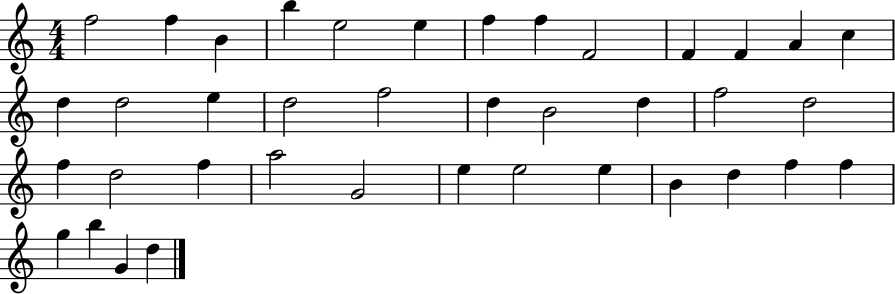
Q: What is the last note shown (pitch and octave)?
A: D5